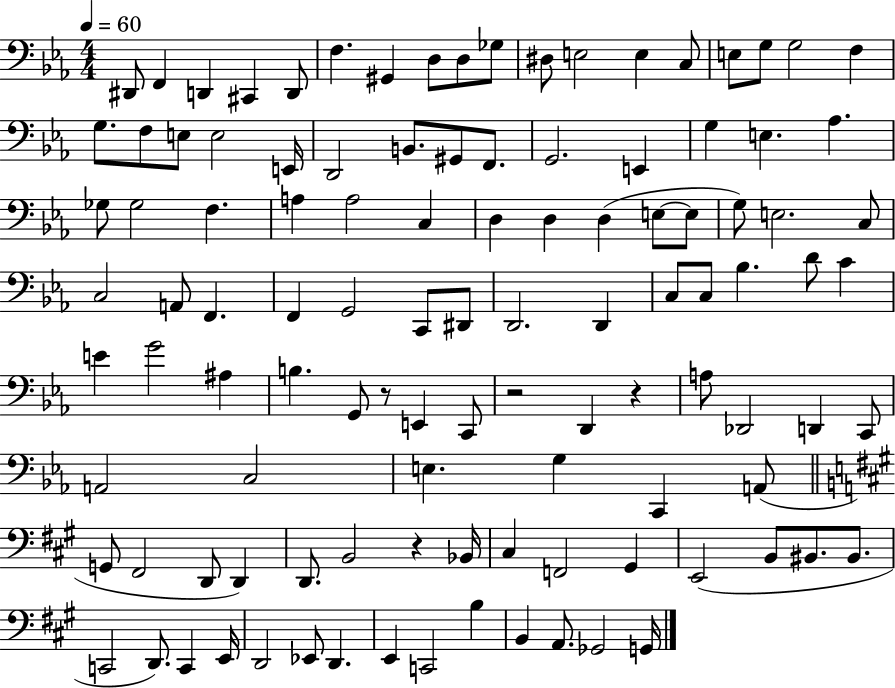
D#2/e F2/q D2/q C#2/q D2/e F3/q. G#2/q D3/e D3/e Gb3/e D#3/e E3/h E3/q C3/e E3/e G3/e G3/h F3/q G3/e. F3/e E3/e E3/h E2/s D2/h B2/e. G#2/e F2/e. G2/h. E2/q G3/q E3/q. Ab3/q. Gb3/e Gb3/h F3/q. A3/q A3/h C3/q D3/q D3/q D3/q E3/e E3/e G3/e E3/h. C3/e C3/h A2/e F2/q. F2/q G2/h C2/e D#2/e D2/h. D2/q C3/e C3/e Bb3/q. D4/e C4/q E4/q G4/h A#3/q B3/q. G2/e R/e E2/q C2/e R/h D2/q R/q A3/e Db2/h D2/q C2/e A2/h C3/h E3/q. G3/q C2/q A2/e G2/e F#2/h D2/e D2/q D2/e. B2/h R/q Bb2/s C#3/q F2/h G#2/q E2/h B2/e B#2/e. B#2/e. C2/h D2/e. C2/q E2/s D2/h Eb2/e D2/q. E2/q C2/h B3/q B2/q A2/e. Gb2/h G2/s